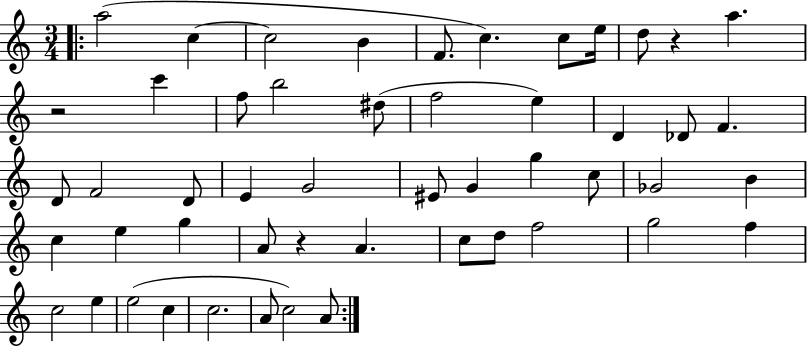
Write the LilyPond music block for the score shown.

{
  \clef treble
  \numericTimeSignature
  \time 3/4
  \key c \major
  \repeat volta 2 { \bar ".|:" a''2( c''4~ | c''2 b'4 | f'8. c''4.) c''8 e''16 | d''8 r4 a''4. | \break r2 c'''4 | f''8 b''2 dis''8( | f''2 e''4) | d'4 des'8 f'4. | \break d'8 f'2 d'8 | e'4 g'2 | eis'8 g'4 g''4 c''8 | ges'2 b'4 | \break c''4 e''4 g''4 | a'8 r4 a'4. | c''8 d''8 f''2 | g''2 f''4 | \break c''2 e''4 | e''2( c''4 | c''2. | a'8 c''2) a'8 | \break }
}